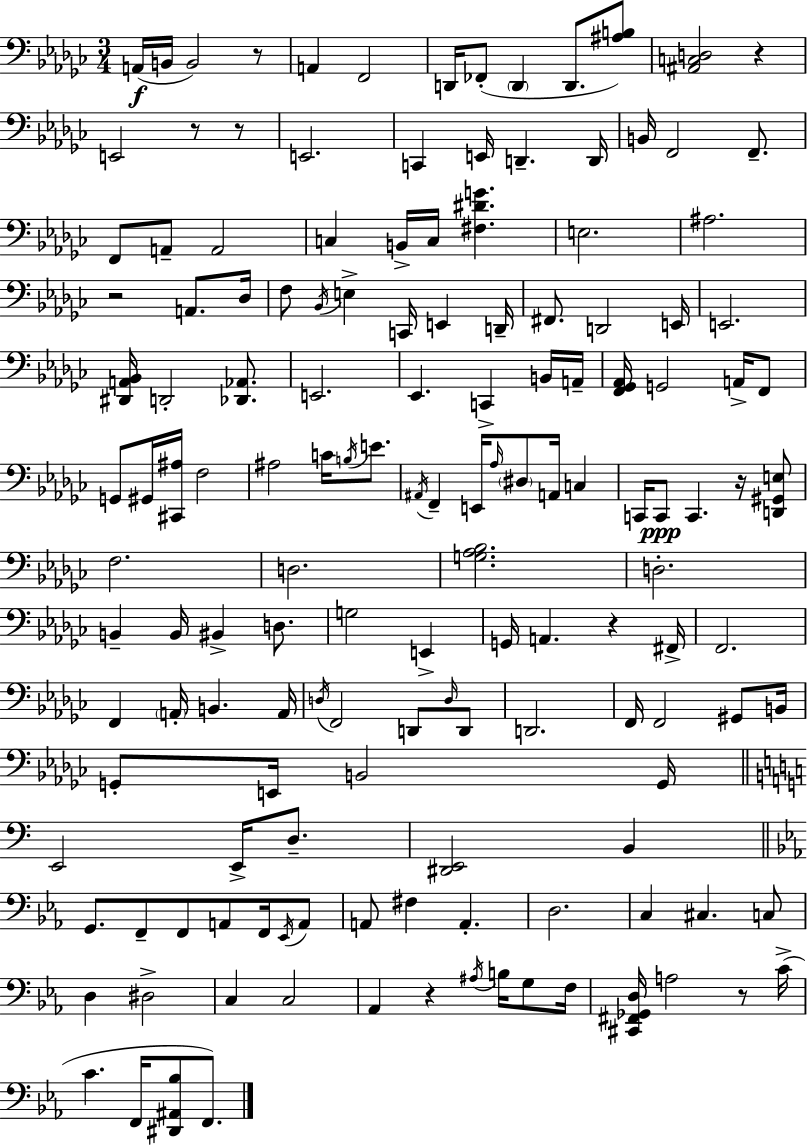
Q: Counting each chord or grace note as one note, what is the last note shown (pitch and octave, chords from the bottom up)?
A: F2